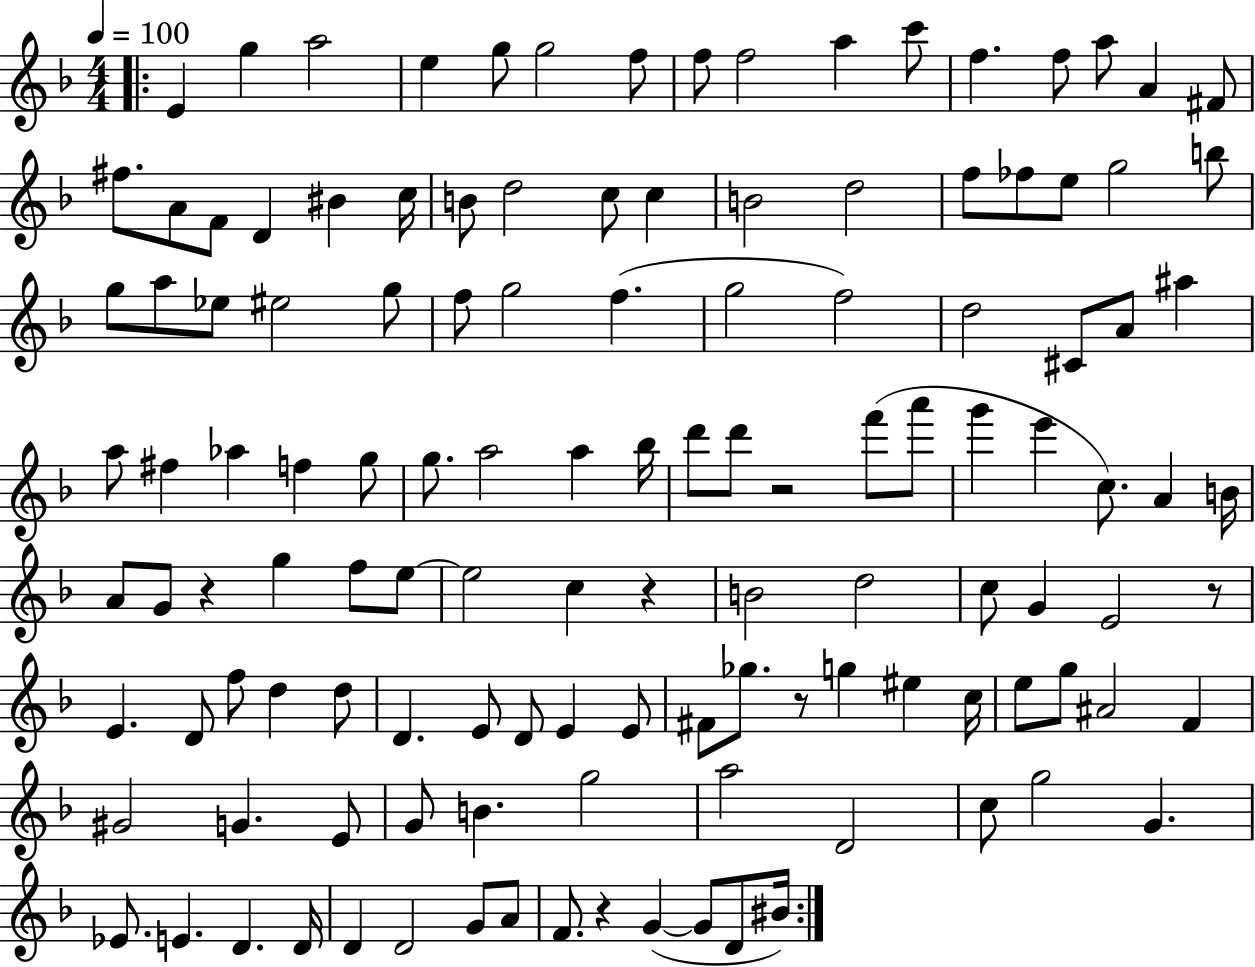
X:1
T:
M:4/4
L:1/8
Q:1/4=100
K:F
|: E2 g2 a4 | e2 g g4 f | f f4 a2 c' | f3 f a A2 ^F |
^f3/2 A =F D2 ^B2 c/2 | =B d4 c c2 | =B4 d4 | f _f e g4 =b |
g a _e ^e4 g | f g4 (f3 | g4 f4) | d4 ^C A ^a2 |
a ^f2 _a2 =f2 g | g3/2 a4 a2 b/2 | d' d' z4 (f' a' | g'2 e'2 c3/2) A2 =B/2 |
A G z2 g2 f e- | e4 c2 z2 | =B4 d4 | c G2 E4 z |
E3 D f d2 d | D3 E D E2 E | ^F _g3/2 z =g2 ^e2 c/2 | e g ^A4 F2 |
^G4 =G3 E | G =B3 g4 | a4 D4 | c g4 G3 |
_E3/2 =E3 D3 D/2 | D2 D4 G A | F3/2 z2 (G2- G D ^B/2) :|